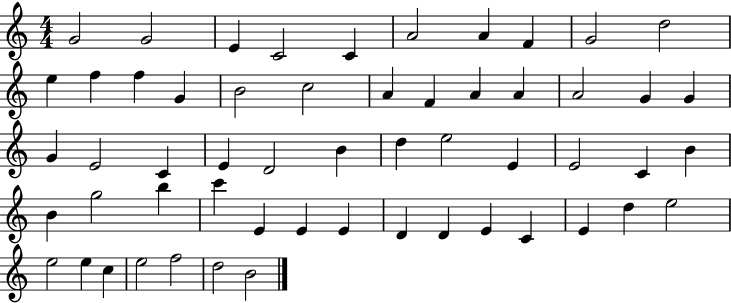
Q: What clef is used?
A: treble